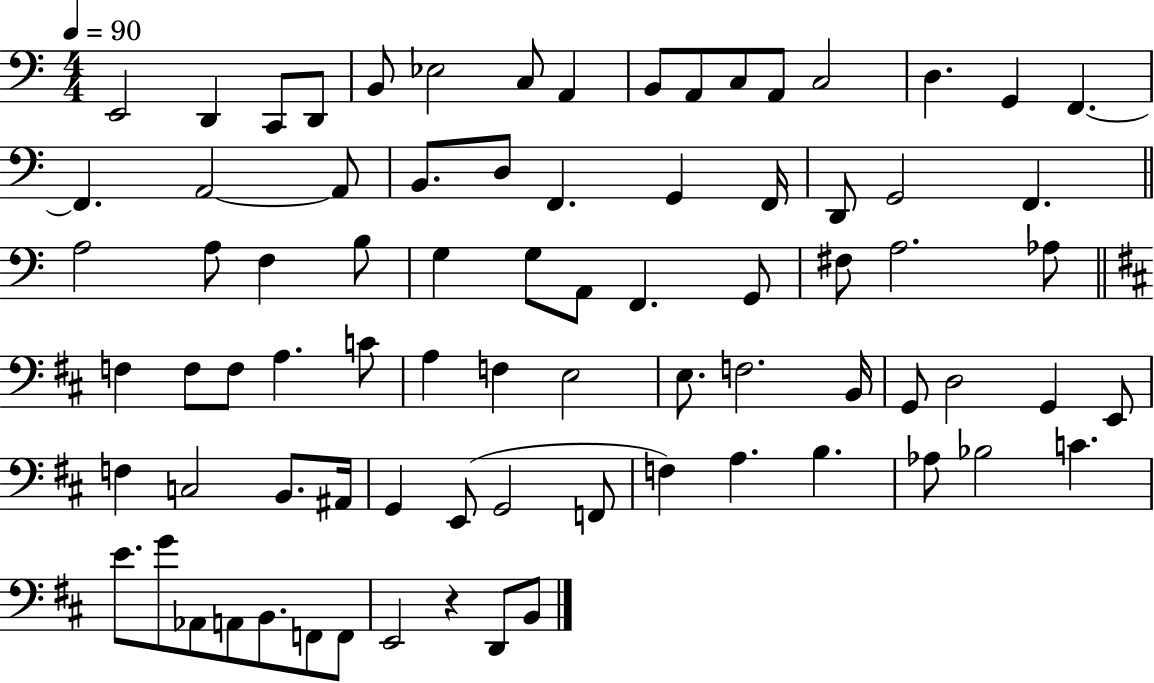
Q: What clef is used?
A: bass